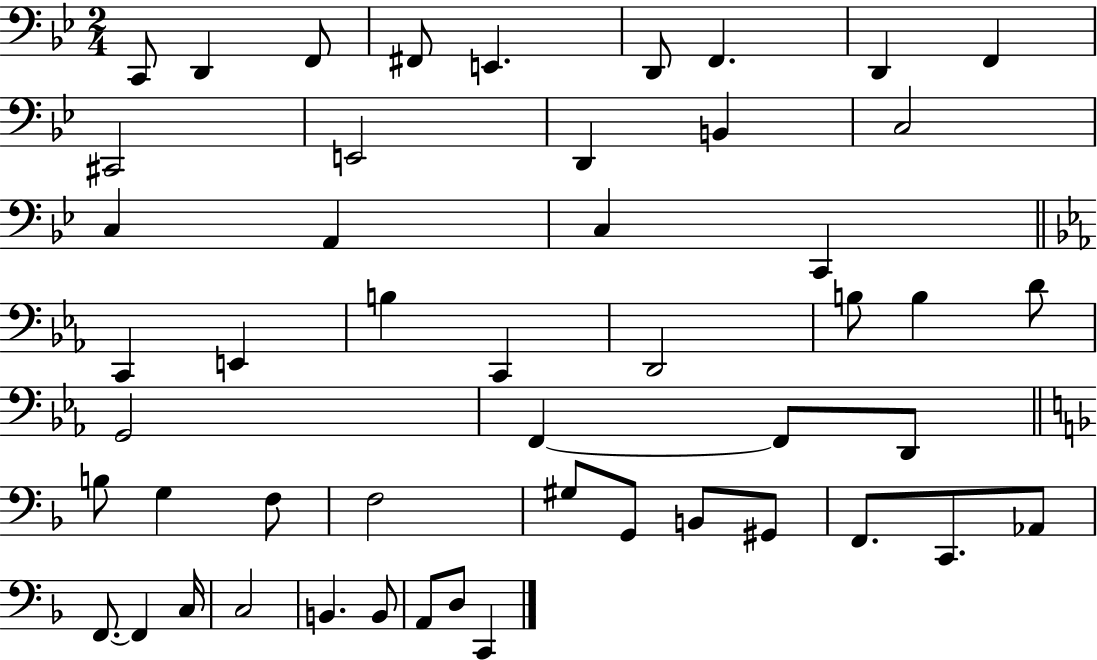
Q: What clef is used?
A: bass